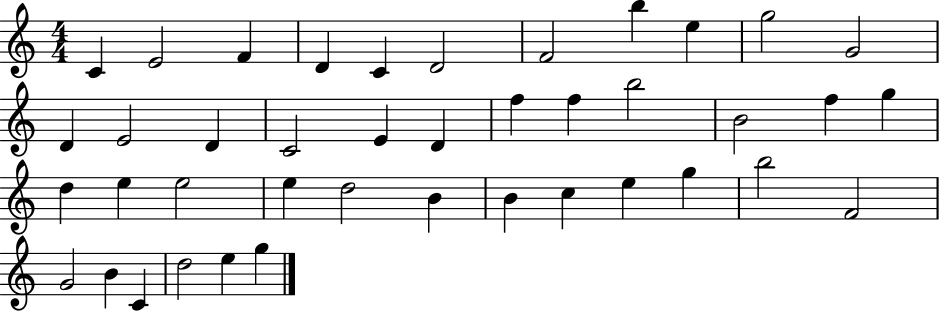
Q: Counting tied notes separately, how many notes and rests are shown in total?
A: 41